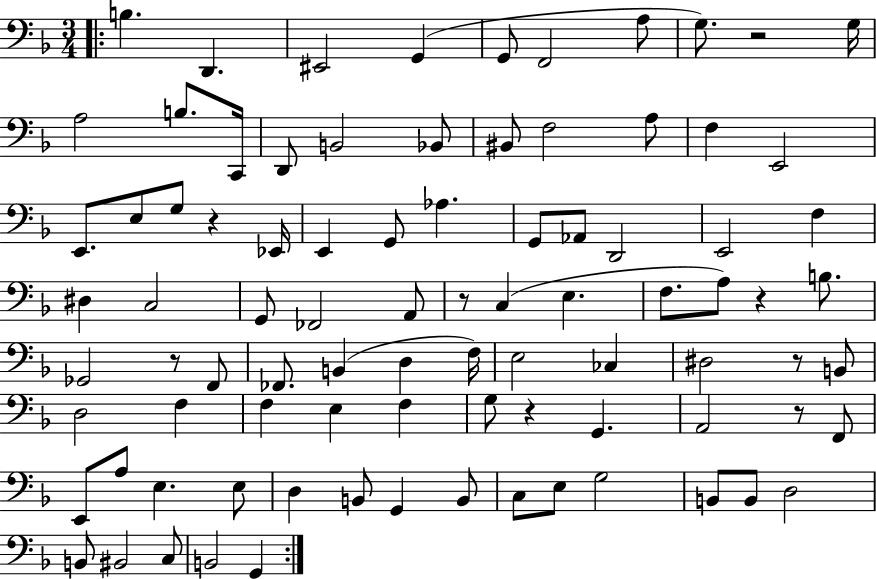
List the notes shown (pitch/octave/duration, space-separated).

B3/q. D2/q. E#2/h G2/q G2/e F2/h A3/e G3/e. R/h G3/s A3/h B3/e. C2/s D2/e B2/h Bb2/e B#2/e F3/h A3/e F3/q E2/h E2/e. E3/e G3/e R/q Eb2/s E2/q G2/e Ab3/q. G2/e Ab2/e D2/h E2/h F3/q D#3/q C3/h G2/e Fb2/h A2/e R/e C3/q E3/q. F3/e. A3/e R/q B3/e. Gb2/h R/e F2/e Fb2/e. B2/q D3/q F3/s E3/h Cb3/q D#3/h R/e B2/e D3/h F3/q F3/q E3/q F3/q G3/e R/q G2/q. A2/h R/e F2/e E2/e A3/e E3/q. E3/e D3/q B2/e G2/q B2/e C3/e E3/e G3/h B2/e B2/e D3/h B2/e B#2/h C3/e B2/h G2/q